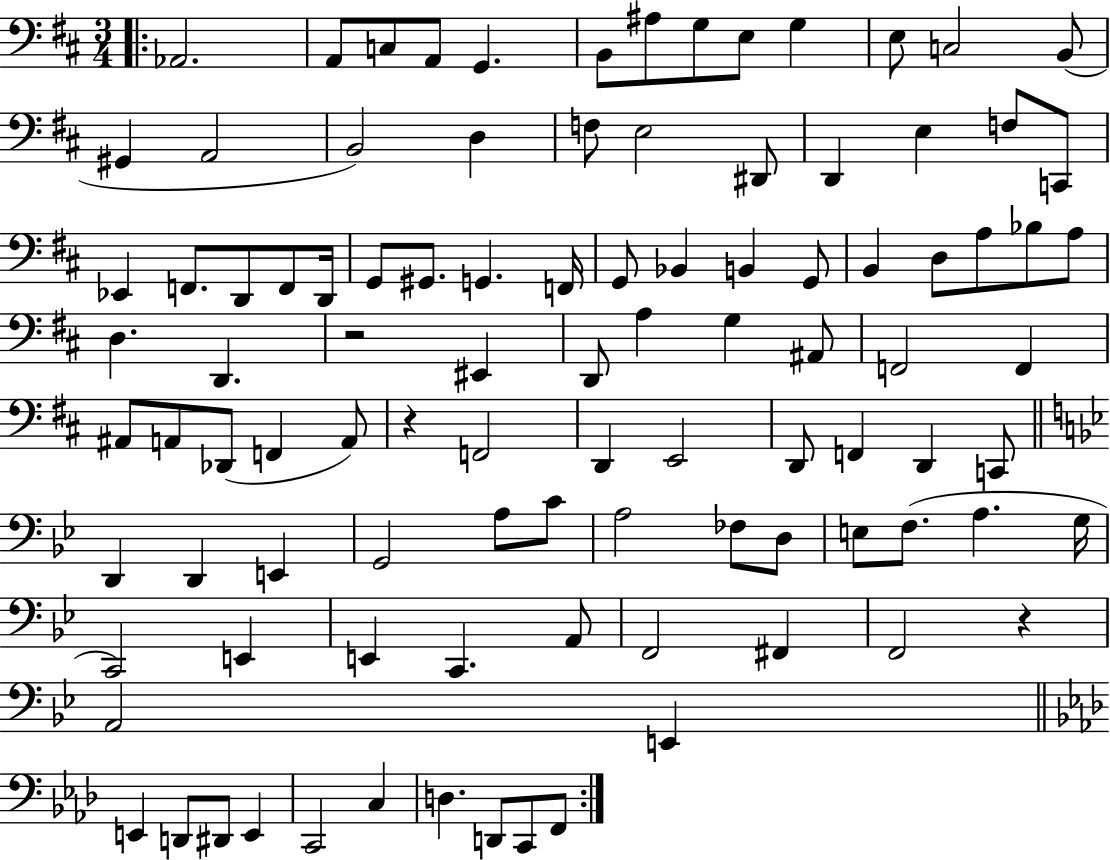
{
  \clef bass
  \numericTimeSignature
  \time 3/4
  \key d \major
  \repeat volta 2 { \bar ".|:" aes,2. | a,8 c8 a,8 g,4. | b,8 ais8 g8 e8 g4 | e8 c2 b,8( | \break gis,4 a,2 | b,2) d4 | f8 e2 dis,8 | d,4 e4 f8 c,8 | \break ees,4 f,8. d,8 f,8 d,16 | g,8 gis,8. g,4. f,16 | g,8 bes,4 b,4 g,8 | b,4 d8 a8 bes8 a8 | \break d4. d,4. | r2 eis,4 | d,8 a4 g4 ais,8 | f,2 f,4 | \break ais,8 a,8 des,8( f,4 a,8) | r4 f,2 | d,4 e,2 | d,8 f,4 d,4 c,8 | \break \bar "||" \break \key g \minor d,4 d,4 e,4 | g,2 a8 c'8 | a2 fes8 d8 | e8 f8.( a4. g16 | \break c,2) e,4 | e,4 c,4. a,8 | f,2 fis,4 | f,2 r4 | \break a,2 e,4 | \bar "||" \break \key aes \major e,4 d,8 dis,8 e,4 | c,2 c4 | d4. d,8 c,8 f,8 | }
}